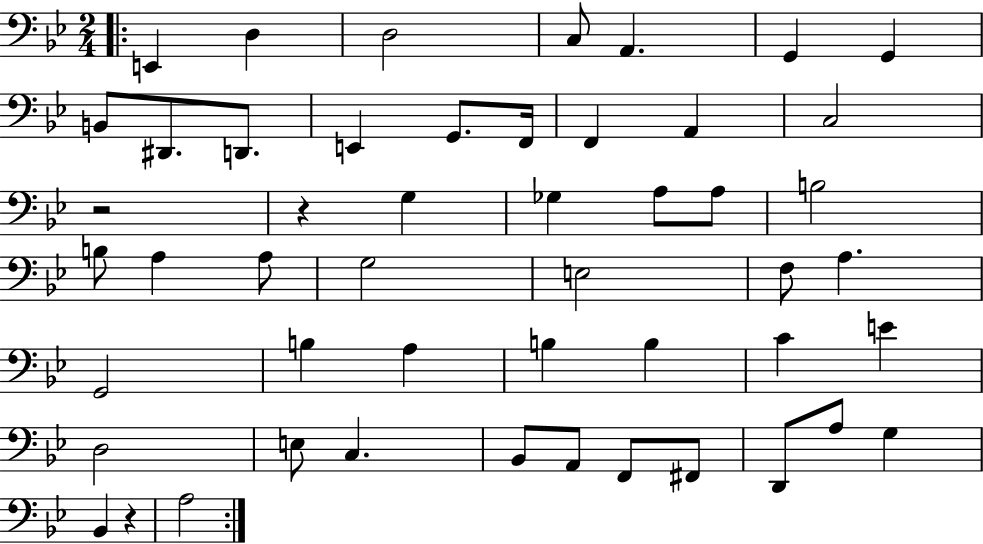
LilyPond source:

{
  \clef bass
  \numericTimeSignature
  \time 2/4
  \key bes \major
  \repeat volta 2 { \bar ".|:" e,4 d4 | d2 | c8 a,4. | g,4 g,4 | \break b,8 dis,8. d,8. | e,4 g,8. f,16 | f,4 a,4 | c2 | \break r2 | r4 g4 | ges4 a8 a8 | b2 | \break b8 a4 a8 | g2 | e2 | f8 a4. | \break g,2 | b4 a4 | b4 b4 | c'4 e'4 | \break d2 | e8 c4. | bes,8 a,8 f,8 fis,8 | d,8 a8 g4 | \break bes,4 r4 | a2 | }
}